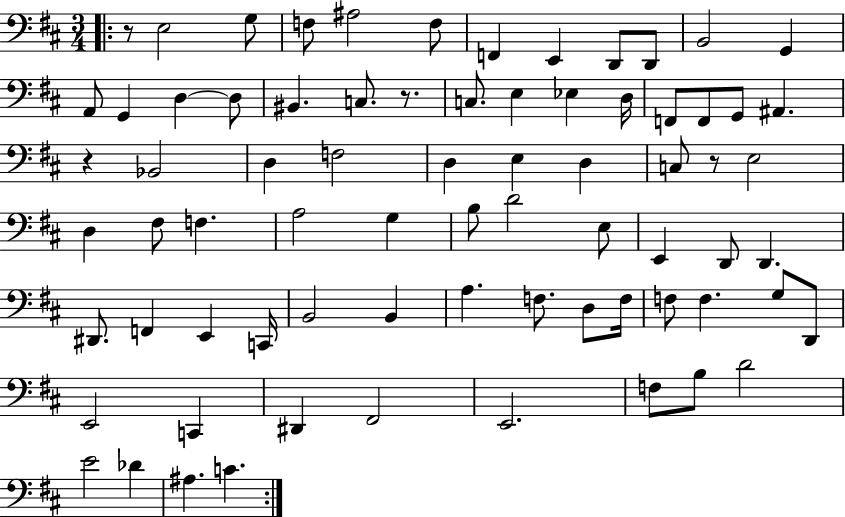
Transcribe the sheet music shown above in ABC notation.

X:1
T:
M:3/4
L:1/8
K:D clef=bass
|: z E,4 G, | =F, ^A,4 =F, | =F,,2 E,,2 D,, D,, | B,,4 G,,2 |
A,, G,,2 D,2- D, | ^B,,3 =C,3/2 z3/2 | =C,3/2 E,2 _E,2 D,/2 | =F,, =F,, G,, ^A,,3 |
z2 _B,,4 | D,2 =F,4 | D,2 E,2 D,2 | =C, z E,4 |
D,2 F, =F,3 | A,4 G,2 | B, D4 E, | E,,2 D,, D,,3 |
^D,,3/2 =F,,2 E,,2 =C,,/2 | B,,4 B,,2 | A,3 =F,3/2 D, =F,/2 | =F, =F,3 G, D,, |
E,,4 =C,,2 | ^D,,2 F,,4 | E,,6 | =F, B, D4 |
E4 _D2 | ^A,3 =C3 :|